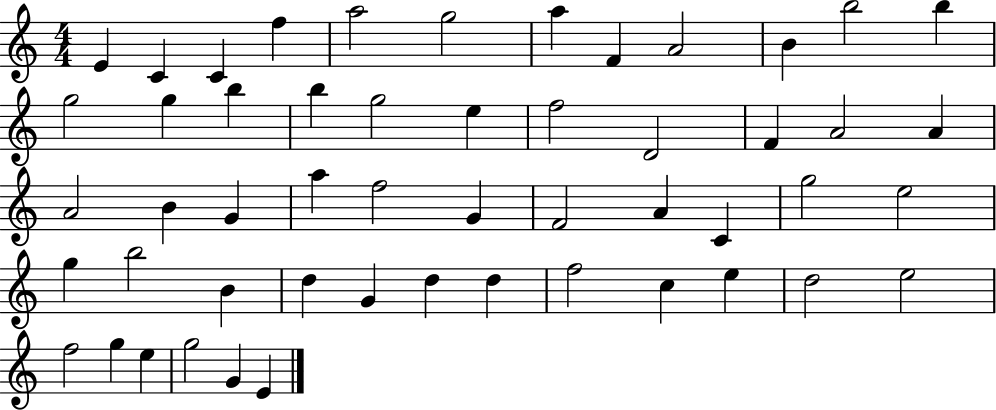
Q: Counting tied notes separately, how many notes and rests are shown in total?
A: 52